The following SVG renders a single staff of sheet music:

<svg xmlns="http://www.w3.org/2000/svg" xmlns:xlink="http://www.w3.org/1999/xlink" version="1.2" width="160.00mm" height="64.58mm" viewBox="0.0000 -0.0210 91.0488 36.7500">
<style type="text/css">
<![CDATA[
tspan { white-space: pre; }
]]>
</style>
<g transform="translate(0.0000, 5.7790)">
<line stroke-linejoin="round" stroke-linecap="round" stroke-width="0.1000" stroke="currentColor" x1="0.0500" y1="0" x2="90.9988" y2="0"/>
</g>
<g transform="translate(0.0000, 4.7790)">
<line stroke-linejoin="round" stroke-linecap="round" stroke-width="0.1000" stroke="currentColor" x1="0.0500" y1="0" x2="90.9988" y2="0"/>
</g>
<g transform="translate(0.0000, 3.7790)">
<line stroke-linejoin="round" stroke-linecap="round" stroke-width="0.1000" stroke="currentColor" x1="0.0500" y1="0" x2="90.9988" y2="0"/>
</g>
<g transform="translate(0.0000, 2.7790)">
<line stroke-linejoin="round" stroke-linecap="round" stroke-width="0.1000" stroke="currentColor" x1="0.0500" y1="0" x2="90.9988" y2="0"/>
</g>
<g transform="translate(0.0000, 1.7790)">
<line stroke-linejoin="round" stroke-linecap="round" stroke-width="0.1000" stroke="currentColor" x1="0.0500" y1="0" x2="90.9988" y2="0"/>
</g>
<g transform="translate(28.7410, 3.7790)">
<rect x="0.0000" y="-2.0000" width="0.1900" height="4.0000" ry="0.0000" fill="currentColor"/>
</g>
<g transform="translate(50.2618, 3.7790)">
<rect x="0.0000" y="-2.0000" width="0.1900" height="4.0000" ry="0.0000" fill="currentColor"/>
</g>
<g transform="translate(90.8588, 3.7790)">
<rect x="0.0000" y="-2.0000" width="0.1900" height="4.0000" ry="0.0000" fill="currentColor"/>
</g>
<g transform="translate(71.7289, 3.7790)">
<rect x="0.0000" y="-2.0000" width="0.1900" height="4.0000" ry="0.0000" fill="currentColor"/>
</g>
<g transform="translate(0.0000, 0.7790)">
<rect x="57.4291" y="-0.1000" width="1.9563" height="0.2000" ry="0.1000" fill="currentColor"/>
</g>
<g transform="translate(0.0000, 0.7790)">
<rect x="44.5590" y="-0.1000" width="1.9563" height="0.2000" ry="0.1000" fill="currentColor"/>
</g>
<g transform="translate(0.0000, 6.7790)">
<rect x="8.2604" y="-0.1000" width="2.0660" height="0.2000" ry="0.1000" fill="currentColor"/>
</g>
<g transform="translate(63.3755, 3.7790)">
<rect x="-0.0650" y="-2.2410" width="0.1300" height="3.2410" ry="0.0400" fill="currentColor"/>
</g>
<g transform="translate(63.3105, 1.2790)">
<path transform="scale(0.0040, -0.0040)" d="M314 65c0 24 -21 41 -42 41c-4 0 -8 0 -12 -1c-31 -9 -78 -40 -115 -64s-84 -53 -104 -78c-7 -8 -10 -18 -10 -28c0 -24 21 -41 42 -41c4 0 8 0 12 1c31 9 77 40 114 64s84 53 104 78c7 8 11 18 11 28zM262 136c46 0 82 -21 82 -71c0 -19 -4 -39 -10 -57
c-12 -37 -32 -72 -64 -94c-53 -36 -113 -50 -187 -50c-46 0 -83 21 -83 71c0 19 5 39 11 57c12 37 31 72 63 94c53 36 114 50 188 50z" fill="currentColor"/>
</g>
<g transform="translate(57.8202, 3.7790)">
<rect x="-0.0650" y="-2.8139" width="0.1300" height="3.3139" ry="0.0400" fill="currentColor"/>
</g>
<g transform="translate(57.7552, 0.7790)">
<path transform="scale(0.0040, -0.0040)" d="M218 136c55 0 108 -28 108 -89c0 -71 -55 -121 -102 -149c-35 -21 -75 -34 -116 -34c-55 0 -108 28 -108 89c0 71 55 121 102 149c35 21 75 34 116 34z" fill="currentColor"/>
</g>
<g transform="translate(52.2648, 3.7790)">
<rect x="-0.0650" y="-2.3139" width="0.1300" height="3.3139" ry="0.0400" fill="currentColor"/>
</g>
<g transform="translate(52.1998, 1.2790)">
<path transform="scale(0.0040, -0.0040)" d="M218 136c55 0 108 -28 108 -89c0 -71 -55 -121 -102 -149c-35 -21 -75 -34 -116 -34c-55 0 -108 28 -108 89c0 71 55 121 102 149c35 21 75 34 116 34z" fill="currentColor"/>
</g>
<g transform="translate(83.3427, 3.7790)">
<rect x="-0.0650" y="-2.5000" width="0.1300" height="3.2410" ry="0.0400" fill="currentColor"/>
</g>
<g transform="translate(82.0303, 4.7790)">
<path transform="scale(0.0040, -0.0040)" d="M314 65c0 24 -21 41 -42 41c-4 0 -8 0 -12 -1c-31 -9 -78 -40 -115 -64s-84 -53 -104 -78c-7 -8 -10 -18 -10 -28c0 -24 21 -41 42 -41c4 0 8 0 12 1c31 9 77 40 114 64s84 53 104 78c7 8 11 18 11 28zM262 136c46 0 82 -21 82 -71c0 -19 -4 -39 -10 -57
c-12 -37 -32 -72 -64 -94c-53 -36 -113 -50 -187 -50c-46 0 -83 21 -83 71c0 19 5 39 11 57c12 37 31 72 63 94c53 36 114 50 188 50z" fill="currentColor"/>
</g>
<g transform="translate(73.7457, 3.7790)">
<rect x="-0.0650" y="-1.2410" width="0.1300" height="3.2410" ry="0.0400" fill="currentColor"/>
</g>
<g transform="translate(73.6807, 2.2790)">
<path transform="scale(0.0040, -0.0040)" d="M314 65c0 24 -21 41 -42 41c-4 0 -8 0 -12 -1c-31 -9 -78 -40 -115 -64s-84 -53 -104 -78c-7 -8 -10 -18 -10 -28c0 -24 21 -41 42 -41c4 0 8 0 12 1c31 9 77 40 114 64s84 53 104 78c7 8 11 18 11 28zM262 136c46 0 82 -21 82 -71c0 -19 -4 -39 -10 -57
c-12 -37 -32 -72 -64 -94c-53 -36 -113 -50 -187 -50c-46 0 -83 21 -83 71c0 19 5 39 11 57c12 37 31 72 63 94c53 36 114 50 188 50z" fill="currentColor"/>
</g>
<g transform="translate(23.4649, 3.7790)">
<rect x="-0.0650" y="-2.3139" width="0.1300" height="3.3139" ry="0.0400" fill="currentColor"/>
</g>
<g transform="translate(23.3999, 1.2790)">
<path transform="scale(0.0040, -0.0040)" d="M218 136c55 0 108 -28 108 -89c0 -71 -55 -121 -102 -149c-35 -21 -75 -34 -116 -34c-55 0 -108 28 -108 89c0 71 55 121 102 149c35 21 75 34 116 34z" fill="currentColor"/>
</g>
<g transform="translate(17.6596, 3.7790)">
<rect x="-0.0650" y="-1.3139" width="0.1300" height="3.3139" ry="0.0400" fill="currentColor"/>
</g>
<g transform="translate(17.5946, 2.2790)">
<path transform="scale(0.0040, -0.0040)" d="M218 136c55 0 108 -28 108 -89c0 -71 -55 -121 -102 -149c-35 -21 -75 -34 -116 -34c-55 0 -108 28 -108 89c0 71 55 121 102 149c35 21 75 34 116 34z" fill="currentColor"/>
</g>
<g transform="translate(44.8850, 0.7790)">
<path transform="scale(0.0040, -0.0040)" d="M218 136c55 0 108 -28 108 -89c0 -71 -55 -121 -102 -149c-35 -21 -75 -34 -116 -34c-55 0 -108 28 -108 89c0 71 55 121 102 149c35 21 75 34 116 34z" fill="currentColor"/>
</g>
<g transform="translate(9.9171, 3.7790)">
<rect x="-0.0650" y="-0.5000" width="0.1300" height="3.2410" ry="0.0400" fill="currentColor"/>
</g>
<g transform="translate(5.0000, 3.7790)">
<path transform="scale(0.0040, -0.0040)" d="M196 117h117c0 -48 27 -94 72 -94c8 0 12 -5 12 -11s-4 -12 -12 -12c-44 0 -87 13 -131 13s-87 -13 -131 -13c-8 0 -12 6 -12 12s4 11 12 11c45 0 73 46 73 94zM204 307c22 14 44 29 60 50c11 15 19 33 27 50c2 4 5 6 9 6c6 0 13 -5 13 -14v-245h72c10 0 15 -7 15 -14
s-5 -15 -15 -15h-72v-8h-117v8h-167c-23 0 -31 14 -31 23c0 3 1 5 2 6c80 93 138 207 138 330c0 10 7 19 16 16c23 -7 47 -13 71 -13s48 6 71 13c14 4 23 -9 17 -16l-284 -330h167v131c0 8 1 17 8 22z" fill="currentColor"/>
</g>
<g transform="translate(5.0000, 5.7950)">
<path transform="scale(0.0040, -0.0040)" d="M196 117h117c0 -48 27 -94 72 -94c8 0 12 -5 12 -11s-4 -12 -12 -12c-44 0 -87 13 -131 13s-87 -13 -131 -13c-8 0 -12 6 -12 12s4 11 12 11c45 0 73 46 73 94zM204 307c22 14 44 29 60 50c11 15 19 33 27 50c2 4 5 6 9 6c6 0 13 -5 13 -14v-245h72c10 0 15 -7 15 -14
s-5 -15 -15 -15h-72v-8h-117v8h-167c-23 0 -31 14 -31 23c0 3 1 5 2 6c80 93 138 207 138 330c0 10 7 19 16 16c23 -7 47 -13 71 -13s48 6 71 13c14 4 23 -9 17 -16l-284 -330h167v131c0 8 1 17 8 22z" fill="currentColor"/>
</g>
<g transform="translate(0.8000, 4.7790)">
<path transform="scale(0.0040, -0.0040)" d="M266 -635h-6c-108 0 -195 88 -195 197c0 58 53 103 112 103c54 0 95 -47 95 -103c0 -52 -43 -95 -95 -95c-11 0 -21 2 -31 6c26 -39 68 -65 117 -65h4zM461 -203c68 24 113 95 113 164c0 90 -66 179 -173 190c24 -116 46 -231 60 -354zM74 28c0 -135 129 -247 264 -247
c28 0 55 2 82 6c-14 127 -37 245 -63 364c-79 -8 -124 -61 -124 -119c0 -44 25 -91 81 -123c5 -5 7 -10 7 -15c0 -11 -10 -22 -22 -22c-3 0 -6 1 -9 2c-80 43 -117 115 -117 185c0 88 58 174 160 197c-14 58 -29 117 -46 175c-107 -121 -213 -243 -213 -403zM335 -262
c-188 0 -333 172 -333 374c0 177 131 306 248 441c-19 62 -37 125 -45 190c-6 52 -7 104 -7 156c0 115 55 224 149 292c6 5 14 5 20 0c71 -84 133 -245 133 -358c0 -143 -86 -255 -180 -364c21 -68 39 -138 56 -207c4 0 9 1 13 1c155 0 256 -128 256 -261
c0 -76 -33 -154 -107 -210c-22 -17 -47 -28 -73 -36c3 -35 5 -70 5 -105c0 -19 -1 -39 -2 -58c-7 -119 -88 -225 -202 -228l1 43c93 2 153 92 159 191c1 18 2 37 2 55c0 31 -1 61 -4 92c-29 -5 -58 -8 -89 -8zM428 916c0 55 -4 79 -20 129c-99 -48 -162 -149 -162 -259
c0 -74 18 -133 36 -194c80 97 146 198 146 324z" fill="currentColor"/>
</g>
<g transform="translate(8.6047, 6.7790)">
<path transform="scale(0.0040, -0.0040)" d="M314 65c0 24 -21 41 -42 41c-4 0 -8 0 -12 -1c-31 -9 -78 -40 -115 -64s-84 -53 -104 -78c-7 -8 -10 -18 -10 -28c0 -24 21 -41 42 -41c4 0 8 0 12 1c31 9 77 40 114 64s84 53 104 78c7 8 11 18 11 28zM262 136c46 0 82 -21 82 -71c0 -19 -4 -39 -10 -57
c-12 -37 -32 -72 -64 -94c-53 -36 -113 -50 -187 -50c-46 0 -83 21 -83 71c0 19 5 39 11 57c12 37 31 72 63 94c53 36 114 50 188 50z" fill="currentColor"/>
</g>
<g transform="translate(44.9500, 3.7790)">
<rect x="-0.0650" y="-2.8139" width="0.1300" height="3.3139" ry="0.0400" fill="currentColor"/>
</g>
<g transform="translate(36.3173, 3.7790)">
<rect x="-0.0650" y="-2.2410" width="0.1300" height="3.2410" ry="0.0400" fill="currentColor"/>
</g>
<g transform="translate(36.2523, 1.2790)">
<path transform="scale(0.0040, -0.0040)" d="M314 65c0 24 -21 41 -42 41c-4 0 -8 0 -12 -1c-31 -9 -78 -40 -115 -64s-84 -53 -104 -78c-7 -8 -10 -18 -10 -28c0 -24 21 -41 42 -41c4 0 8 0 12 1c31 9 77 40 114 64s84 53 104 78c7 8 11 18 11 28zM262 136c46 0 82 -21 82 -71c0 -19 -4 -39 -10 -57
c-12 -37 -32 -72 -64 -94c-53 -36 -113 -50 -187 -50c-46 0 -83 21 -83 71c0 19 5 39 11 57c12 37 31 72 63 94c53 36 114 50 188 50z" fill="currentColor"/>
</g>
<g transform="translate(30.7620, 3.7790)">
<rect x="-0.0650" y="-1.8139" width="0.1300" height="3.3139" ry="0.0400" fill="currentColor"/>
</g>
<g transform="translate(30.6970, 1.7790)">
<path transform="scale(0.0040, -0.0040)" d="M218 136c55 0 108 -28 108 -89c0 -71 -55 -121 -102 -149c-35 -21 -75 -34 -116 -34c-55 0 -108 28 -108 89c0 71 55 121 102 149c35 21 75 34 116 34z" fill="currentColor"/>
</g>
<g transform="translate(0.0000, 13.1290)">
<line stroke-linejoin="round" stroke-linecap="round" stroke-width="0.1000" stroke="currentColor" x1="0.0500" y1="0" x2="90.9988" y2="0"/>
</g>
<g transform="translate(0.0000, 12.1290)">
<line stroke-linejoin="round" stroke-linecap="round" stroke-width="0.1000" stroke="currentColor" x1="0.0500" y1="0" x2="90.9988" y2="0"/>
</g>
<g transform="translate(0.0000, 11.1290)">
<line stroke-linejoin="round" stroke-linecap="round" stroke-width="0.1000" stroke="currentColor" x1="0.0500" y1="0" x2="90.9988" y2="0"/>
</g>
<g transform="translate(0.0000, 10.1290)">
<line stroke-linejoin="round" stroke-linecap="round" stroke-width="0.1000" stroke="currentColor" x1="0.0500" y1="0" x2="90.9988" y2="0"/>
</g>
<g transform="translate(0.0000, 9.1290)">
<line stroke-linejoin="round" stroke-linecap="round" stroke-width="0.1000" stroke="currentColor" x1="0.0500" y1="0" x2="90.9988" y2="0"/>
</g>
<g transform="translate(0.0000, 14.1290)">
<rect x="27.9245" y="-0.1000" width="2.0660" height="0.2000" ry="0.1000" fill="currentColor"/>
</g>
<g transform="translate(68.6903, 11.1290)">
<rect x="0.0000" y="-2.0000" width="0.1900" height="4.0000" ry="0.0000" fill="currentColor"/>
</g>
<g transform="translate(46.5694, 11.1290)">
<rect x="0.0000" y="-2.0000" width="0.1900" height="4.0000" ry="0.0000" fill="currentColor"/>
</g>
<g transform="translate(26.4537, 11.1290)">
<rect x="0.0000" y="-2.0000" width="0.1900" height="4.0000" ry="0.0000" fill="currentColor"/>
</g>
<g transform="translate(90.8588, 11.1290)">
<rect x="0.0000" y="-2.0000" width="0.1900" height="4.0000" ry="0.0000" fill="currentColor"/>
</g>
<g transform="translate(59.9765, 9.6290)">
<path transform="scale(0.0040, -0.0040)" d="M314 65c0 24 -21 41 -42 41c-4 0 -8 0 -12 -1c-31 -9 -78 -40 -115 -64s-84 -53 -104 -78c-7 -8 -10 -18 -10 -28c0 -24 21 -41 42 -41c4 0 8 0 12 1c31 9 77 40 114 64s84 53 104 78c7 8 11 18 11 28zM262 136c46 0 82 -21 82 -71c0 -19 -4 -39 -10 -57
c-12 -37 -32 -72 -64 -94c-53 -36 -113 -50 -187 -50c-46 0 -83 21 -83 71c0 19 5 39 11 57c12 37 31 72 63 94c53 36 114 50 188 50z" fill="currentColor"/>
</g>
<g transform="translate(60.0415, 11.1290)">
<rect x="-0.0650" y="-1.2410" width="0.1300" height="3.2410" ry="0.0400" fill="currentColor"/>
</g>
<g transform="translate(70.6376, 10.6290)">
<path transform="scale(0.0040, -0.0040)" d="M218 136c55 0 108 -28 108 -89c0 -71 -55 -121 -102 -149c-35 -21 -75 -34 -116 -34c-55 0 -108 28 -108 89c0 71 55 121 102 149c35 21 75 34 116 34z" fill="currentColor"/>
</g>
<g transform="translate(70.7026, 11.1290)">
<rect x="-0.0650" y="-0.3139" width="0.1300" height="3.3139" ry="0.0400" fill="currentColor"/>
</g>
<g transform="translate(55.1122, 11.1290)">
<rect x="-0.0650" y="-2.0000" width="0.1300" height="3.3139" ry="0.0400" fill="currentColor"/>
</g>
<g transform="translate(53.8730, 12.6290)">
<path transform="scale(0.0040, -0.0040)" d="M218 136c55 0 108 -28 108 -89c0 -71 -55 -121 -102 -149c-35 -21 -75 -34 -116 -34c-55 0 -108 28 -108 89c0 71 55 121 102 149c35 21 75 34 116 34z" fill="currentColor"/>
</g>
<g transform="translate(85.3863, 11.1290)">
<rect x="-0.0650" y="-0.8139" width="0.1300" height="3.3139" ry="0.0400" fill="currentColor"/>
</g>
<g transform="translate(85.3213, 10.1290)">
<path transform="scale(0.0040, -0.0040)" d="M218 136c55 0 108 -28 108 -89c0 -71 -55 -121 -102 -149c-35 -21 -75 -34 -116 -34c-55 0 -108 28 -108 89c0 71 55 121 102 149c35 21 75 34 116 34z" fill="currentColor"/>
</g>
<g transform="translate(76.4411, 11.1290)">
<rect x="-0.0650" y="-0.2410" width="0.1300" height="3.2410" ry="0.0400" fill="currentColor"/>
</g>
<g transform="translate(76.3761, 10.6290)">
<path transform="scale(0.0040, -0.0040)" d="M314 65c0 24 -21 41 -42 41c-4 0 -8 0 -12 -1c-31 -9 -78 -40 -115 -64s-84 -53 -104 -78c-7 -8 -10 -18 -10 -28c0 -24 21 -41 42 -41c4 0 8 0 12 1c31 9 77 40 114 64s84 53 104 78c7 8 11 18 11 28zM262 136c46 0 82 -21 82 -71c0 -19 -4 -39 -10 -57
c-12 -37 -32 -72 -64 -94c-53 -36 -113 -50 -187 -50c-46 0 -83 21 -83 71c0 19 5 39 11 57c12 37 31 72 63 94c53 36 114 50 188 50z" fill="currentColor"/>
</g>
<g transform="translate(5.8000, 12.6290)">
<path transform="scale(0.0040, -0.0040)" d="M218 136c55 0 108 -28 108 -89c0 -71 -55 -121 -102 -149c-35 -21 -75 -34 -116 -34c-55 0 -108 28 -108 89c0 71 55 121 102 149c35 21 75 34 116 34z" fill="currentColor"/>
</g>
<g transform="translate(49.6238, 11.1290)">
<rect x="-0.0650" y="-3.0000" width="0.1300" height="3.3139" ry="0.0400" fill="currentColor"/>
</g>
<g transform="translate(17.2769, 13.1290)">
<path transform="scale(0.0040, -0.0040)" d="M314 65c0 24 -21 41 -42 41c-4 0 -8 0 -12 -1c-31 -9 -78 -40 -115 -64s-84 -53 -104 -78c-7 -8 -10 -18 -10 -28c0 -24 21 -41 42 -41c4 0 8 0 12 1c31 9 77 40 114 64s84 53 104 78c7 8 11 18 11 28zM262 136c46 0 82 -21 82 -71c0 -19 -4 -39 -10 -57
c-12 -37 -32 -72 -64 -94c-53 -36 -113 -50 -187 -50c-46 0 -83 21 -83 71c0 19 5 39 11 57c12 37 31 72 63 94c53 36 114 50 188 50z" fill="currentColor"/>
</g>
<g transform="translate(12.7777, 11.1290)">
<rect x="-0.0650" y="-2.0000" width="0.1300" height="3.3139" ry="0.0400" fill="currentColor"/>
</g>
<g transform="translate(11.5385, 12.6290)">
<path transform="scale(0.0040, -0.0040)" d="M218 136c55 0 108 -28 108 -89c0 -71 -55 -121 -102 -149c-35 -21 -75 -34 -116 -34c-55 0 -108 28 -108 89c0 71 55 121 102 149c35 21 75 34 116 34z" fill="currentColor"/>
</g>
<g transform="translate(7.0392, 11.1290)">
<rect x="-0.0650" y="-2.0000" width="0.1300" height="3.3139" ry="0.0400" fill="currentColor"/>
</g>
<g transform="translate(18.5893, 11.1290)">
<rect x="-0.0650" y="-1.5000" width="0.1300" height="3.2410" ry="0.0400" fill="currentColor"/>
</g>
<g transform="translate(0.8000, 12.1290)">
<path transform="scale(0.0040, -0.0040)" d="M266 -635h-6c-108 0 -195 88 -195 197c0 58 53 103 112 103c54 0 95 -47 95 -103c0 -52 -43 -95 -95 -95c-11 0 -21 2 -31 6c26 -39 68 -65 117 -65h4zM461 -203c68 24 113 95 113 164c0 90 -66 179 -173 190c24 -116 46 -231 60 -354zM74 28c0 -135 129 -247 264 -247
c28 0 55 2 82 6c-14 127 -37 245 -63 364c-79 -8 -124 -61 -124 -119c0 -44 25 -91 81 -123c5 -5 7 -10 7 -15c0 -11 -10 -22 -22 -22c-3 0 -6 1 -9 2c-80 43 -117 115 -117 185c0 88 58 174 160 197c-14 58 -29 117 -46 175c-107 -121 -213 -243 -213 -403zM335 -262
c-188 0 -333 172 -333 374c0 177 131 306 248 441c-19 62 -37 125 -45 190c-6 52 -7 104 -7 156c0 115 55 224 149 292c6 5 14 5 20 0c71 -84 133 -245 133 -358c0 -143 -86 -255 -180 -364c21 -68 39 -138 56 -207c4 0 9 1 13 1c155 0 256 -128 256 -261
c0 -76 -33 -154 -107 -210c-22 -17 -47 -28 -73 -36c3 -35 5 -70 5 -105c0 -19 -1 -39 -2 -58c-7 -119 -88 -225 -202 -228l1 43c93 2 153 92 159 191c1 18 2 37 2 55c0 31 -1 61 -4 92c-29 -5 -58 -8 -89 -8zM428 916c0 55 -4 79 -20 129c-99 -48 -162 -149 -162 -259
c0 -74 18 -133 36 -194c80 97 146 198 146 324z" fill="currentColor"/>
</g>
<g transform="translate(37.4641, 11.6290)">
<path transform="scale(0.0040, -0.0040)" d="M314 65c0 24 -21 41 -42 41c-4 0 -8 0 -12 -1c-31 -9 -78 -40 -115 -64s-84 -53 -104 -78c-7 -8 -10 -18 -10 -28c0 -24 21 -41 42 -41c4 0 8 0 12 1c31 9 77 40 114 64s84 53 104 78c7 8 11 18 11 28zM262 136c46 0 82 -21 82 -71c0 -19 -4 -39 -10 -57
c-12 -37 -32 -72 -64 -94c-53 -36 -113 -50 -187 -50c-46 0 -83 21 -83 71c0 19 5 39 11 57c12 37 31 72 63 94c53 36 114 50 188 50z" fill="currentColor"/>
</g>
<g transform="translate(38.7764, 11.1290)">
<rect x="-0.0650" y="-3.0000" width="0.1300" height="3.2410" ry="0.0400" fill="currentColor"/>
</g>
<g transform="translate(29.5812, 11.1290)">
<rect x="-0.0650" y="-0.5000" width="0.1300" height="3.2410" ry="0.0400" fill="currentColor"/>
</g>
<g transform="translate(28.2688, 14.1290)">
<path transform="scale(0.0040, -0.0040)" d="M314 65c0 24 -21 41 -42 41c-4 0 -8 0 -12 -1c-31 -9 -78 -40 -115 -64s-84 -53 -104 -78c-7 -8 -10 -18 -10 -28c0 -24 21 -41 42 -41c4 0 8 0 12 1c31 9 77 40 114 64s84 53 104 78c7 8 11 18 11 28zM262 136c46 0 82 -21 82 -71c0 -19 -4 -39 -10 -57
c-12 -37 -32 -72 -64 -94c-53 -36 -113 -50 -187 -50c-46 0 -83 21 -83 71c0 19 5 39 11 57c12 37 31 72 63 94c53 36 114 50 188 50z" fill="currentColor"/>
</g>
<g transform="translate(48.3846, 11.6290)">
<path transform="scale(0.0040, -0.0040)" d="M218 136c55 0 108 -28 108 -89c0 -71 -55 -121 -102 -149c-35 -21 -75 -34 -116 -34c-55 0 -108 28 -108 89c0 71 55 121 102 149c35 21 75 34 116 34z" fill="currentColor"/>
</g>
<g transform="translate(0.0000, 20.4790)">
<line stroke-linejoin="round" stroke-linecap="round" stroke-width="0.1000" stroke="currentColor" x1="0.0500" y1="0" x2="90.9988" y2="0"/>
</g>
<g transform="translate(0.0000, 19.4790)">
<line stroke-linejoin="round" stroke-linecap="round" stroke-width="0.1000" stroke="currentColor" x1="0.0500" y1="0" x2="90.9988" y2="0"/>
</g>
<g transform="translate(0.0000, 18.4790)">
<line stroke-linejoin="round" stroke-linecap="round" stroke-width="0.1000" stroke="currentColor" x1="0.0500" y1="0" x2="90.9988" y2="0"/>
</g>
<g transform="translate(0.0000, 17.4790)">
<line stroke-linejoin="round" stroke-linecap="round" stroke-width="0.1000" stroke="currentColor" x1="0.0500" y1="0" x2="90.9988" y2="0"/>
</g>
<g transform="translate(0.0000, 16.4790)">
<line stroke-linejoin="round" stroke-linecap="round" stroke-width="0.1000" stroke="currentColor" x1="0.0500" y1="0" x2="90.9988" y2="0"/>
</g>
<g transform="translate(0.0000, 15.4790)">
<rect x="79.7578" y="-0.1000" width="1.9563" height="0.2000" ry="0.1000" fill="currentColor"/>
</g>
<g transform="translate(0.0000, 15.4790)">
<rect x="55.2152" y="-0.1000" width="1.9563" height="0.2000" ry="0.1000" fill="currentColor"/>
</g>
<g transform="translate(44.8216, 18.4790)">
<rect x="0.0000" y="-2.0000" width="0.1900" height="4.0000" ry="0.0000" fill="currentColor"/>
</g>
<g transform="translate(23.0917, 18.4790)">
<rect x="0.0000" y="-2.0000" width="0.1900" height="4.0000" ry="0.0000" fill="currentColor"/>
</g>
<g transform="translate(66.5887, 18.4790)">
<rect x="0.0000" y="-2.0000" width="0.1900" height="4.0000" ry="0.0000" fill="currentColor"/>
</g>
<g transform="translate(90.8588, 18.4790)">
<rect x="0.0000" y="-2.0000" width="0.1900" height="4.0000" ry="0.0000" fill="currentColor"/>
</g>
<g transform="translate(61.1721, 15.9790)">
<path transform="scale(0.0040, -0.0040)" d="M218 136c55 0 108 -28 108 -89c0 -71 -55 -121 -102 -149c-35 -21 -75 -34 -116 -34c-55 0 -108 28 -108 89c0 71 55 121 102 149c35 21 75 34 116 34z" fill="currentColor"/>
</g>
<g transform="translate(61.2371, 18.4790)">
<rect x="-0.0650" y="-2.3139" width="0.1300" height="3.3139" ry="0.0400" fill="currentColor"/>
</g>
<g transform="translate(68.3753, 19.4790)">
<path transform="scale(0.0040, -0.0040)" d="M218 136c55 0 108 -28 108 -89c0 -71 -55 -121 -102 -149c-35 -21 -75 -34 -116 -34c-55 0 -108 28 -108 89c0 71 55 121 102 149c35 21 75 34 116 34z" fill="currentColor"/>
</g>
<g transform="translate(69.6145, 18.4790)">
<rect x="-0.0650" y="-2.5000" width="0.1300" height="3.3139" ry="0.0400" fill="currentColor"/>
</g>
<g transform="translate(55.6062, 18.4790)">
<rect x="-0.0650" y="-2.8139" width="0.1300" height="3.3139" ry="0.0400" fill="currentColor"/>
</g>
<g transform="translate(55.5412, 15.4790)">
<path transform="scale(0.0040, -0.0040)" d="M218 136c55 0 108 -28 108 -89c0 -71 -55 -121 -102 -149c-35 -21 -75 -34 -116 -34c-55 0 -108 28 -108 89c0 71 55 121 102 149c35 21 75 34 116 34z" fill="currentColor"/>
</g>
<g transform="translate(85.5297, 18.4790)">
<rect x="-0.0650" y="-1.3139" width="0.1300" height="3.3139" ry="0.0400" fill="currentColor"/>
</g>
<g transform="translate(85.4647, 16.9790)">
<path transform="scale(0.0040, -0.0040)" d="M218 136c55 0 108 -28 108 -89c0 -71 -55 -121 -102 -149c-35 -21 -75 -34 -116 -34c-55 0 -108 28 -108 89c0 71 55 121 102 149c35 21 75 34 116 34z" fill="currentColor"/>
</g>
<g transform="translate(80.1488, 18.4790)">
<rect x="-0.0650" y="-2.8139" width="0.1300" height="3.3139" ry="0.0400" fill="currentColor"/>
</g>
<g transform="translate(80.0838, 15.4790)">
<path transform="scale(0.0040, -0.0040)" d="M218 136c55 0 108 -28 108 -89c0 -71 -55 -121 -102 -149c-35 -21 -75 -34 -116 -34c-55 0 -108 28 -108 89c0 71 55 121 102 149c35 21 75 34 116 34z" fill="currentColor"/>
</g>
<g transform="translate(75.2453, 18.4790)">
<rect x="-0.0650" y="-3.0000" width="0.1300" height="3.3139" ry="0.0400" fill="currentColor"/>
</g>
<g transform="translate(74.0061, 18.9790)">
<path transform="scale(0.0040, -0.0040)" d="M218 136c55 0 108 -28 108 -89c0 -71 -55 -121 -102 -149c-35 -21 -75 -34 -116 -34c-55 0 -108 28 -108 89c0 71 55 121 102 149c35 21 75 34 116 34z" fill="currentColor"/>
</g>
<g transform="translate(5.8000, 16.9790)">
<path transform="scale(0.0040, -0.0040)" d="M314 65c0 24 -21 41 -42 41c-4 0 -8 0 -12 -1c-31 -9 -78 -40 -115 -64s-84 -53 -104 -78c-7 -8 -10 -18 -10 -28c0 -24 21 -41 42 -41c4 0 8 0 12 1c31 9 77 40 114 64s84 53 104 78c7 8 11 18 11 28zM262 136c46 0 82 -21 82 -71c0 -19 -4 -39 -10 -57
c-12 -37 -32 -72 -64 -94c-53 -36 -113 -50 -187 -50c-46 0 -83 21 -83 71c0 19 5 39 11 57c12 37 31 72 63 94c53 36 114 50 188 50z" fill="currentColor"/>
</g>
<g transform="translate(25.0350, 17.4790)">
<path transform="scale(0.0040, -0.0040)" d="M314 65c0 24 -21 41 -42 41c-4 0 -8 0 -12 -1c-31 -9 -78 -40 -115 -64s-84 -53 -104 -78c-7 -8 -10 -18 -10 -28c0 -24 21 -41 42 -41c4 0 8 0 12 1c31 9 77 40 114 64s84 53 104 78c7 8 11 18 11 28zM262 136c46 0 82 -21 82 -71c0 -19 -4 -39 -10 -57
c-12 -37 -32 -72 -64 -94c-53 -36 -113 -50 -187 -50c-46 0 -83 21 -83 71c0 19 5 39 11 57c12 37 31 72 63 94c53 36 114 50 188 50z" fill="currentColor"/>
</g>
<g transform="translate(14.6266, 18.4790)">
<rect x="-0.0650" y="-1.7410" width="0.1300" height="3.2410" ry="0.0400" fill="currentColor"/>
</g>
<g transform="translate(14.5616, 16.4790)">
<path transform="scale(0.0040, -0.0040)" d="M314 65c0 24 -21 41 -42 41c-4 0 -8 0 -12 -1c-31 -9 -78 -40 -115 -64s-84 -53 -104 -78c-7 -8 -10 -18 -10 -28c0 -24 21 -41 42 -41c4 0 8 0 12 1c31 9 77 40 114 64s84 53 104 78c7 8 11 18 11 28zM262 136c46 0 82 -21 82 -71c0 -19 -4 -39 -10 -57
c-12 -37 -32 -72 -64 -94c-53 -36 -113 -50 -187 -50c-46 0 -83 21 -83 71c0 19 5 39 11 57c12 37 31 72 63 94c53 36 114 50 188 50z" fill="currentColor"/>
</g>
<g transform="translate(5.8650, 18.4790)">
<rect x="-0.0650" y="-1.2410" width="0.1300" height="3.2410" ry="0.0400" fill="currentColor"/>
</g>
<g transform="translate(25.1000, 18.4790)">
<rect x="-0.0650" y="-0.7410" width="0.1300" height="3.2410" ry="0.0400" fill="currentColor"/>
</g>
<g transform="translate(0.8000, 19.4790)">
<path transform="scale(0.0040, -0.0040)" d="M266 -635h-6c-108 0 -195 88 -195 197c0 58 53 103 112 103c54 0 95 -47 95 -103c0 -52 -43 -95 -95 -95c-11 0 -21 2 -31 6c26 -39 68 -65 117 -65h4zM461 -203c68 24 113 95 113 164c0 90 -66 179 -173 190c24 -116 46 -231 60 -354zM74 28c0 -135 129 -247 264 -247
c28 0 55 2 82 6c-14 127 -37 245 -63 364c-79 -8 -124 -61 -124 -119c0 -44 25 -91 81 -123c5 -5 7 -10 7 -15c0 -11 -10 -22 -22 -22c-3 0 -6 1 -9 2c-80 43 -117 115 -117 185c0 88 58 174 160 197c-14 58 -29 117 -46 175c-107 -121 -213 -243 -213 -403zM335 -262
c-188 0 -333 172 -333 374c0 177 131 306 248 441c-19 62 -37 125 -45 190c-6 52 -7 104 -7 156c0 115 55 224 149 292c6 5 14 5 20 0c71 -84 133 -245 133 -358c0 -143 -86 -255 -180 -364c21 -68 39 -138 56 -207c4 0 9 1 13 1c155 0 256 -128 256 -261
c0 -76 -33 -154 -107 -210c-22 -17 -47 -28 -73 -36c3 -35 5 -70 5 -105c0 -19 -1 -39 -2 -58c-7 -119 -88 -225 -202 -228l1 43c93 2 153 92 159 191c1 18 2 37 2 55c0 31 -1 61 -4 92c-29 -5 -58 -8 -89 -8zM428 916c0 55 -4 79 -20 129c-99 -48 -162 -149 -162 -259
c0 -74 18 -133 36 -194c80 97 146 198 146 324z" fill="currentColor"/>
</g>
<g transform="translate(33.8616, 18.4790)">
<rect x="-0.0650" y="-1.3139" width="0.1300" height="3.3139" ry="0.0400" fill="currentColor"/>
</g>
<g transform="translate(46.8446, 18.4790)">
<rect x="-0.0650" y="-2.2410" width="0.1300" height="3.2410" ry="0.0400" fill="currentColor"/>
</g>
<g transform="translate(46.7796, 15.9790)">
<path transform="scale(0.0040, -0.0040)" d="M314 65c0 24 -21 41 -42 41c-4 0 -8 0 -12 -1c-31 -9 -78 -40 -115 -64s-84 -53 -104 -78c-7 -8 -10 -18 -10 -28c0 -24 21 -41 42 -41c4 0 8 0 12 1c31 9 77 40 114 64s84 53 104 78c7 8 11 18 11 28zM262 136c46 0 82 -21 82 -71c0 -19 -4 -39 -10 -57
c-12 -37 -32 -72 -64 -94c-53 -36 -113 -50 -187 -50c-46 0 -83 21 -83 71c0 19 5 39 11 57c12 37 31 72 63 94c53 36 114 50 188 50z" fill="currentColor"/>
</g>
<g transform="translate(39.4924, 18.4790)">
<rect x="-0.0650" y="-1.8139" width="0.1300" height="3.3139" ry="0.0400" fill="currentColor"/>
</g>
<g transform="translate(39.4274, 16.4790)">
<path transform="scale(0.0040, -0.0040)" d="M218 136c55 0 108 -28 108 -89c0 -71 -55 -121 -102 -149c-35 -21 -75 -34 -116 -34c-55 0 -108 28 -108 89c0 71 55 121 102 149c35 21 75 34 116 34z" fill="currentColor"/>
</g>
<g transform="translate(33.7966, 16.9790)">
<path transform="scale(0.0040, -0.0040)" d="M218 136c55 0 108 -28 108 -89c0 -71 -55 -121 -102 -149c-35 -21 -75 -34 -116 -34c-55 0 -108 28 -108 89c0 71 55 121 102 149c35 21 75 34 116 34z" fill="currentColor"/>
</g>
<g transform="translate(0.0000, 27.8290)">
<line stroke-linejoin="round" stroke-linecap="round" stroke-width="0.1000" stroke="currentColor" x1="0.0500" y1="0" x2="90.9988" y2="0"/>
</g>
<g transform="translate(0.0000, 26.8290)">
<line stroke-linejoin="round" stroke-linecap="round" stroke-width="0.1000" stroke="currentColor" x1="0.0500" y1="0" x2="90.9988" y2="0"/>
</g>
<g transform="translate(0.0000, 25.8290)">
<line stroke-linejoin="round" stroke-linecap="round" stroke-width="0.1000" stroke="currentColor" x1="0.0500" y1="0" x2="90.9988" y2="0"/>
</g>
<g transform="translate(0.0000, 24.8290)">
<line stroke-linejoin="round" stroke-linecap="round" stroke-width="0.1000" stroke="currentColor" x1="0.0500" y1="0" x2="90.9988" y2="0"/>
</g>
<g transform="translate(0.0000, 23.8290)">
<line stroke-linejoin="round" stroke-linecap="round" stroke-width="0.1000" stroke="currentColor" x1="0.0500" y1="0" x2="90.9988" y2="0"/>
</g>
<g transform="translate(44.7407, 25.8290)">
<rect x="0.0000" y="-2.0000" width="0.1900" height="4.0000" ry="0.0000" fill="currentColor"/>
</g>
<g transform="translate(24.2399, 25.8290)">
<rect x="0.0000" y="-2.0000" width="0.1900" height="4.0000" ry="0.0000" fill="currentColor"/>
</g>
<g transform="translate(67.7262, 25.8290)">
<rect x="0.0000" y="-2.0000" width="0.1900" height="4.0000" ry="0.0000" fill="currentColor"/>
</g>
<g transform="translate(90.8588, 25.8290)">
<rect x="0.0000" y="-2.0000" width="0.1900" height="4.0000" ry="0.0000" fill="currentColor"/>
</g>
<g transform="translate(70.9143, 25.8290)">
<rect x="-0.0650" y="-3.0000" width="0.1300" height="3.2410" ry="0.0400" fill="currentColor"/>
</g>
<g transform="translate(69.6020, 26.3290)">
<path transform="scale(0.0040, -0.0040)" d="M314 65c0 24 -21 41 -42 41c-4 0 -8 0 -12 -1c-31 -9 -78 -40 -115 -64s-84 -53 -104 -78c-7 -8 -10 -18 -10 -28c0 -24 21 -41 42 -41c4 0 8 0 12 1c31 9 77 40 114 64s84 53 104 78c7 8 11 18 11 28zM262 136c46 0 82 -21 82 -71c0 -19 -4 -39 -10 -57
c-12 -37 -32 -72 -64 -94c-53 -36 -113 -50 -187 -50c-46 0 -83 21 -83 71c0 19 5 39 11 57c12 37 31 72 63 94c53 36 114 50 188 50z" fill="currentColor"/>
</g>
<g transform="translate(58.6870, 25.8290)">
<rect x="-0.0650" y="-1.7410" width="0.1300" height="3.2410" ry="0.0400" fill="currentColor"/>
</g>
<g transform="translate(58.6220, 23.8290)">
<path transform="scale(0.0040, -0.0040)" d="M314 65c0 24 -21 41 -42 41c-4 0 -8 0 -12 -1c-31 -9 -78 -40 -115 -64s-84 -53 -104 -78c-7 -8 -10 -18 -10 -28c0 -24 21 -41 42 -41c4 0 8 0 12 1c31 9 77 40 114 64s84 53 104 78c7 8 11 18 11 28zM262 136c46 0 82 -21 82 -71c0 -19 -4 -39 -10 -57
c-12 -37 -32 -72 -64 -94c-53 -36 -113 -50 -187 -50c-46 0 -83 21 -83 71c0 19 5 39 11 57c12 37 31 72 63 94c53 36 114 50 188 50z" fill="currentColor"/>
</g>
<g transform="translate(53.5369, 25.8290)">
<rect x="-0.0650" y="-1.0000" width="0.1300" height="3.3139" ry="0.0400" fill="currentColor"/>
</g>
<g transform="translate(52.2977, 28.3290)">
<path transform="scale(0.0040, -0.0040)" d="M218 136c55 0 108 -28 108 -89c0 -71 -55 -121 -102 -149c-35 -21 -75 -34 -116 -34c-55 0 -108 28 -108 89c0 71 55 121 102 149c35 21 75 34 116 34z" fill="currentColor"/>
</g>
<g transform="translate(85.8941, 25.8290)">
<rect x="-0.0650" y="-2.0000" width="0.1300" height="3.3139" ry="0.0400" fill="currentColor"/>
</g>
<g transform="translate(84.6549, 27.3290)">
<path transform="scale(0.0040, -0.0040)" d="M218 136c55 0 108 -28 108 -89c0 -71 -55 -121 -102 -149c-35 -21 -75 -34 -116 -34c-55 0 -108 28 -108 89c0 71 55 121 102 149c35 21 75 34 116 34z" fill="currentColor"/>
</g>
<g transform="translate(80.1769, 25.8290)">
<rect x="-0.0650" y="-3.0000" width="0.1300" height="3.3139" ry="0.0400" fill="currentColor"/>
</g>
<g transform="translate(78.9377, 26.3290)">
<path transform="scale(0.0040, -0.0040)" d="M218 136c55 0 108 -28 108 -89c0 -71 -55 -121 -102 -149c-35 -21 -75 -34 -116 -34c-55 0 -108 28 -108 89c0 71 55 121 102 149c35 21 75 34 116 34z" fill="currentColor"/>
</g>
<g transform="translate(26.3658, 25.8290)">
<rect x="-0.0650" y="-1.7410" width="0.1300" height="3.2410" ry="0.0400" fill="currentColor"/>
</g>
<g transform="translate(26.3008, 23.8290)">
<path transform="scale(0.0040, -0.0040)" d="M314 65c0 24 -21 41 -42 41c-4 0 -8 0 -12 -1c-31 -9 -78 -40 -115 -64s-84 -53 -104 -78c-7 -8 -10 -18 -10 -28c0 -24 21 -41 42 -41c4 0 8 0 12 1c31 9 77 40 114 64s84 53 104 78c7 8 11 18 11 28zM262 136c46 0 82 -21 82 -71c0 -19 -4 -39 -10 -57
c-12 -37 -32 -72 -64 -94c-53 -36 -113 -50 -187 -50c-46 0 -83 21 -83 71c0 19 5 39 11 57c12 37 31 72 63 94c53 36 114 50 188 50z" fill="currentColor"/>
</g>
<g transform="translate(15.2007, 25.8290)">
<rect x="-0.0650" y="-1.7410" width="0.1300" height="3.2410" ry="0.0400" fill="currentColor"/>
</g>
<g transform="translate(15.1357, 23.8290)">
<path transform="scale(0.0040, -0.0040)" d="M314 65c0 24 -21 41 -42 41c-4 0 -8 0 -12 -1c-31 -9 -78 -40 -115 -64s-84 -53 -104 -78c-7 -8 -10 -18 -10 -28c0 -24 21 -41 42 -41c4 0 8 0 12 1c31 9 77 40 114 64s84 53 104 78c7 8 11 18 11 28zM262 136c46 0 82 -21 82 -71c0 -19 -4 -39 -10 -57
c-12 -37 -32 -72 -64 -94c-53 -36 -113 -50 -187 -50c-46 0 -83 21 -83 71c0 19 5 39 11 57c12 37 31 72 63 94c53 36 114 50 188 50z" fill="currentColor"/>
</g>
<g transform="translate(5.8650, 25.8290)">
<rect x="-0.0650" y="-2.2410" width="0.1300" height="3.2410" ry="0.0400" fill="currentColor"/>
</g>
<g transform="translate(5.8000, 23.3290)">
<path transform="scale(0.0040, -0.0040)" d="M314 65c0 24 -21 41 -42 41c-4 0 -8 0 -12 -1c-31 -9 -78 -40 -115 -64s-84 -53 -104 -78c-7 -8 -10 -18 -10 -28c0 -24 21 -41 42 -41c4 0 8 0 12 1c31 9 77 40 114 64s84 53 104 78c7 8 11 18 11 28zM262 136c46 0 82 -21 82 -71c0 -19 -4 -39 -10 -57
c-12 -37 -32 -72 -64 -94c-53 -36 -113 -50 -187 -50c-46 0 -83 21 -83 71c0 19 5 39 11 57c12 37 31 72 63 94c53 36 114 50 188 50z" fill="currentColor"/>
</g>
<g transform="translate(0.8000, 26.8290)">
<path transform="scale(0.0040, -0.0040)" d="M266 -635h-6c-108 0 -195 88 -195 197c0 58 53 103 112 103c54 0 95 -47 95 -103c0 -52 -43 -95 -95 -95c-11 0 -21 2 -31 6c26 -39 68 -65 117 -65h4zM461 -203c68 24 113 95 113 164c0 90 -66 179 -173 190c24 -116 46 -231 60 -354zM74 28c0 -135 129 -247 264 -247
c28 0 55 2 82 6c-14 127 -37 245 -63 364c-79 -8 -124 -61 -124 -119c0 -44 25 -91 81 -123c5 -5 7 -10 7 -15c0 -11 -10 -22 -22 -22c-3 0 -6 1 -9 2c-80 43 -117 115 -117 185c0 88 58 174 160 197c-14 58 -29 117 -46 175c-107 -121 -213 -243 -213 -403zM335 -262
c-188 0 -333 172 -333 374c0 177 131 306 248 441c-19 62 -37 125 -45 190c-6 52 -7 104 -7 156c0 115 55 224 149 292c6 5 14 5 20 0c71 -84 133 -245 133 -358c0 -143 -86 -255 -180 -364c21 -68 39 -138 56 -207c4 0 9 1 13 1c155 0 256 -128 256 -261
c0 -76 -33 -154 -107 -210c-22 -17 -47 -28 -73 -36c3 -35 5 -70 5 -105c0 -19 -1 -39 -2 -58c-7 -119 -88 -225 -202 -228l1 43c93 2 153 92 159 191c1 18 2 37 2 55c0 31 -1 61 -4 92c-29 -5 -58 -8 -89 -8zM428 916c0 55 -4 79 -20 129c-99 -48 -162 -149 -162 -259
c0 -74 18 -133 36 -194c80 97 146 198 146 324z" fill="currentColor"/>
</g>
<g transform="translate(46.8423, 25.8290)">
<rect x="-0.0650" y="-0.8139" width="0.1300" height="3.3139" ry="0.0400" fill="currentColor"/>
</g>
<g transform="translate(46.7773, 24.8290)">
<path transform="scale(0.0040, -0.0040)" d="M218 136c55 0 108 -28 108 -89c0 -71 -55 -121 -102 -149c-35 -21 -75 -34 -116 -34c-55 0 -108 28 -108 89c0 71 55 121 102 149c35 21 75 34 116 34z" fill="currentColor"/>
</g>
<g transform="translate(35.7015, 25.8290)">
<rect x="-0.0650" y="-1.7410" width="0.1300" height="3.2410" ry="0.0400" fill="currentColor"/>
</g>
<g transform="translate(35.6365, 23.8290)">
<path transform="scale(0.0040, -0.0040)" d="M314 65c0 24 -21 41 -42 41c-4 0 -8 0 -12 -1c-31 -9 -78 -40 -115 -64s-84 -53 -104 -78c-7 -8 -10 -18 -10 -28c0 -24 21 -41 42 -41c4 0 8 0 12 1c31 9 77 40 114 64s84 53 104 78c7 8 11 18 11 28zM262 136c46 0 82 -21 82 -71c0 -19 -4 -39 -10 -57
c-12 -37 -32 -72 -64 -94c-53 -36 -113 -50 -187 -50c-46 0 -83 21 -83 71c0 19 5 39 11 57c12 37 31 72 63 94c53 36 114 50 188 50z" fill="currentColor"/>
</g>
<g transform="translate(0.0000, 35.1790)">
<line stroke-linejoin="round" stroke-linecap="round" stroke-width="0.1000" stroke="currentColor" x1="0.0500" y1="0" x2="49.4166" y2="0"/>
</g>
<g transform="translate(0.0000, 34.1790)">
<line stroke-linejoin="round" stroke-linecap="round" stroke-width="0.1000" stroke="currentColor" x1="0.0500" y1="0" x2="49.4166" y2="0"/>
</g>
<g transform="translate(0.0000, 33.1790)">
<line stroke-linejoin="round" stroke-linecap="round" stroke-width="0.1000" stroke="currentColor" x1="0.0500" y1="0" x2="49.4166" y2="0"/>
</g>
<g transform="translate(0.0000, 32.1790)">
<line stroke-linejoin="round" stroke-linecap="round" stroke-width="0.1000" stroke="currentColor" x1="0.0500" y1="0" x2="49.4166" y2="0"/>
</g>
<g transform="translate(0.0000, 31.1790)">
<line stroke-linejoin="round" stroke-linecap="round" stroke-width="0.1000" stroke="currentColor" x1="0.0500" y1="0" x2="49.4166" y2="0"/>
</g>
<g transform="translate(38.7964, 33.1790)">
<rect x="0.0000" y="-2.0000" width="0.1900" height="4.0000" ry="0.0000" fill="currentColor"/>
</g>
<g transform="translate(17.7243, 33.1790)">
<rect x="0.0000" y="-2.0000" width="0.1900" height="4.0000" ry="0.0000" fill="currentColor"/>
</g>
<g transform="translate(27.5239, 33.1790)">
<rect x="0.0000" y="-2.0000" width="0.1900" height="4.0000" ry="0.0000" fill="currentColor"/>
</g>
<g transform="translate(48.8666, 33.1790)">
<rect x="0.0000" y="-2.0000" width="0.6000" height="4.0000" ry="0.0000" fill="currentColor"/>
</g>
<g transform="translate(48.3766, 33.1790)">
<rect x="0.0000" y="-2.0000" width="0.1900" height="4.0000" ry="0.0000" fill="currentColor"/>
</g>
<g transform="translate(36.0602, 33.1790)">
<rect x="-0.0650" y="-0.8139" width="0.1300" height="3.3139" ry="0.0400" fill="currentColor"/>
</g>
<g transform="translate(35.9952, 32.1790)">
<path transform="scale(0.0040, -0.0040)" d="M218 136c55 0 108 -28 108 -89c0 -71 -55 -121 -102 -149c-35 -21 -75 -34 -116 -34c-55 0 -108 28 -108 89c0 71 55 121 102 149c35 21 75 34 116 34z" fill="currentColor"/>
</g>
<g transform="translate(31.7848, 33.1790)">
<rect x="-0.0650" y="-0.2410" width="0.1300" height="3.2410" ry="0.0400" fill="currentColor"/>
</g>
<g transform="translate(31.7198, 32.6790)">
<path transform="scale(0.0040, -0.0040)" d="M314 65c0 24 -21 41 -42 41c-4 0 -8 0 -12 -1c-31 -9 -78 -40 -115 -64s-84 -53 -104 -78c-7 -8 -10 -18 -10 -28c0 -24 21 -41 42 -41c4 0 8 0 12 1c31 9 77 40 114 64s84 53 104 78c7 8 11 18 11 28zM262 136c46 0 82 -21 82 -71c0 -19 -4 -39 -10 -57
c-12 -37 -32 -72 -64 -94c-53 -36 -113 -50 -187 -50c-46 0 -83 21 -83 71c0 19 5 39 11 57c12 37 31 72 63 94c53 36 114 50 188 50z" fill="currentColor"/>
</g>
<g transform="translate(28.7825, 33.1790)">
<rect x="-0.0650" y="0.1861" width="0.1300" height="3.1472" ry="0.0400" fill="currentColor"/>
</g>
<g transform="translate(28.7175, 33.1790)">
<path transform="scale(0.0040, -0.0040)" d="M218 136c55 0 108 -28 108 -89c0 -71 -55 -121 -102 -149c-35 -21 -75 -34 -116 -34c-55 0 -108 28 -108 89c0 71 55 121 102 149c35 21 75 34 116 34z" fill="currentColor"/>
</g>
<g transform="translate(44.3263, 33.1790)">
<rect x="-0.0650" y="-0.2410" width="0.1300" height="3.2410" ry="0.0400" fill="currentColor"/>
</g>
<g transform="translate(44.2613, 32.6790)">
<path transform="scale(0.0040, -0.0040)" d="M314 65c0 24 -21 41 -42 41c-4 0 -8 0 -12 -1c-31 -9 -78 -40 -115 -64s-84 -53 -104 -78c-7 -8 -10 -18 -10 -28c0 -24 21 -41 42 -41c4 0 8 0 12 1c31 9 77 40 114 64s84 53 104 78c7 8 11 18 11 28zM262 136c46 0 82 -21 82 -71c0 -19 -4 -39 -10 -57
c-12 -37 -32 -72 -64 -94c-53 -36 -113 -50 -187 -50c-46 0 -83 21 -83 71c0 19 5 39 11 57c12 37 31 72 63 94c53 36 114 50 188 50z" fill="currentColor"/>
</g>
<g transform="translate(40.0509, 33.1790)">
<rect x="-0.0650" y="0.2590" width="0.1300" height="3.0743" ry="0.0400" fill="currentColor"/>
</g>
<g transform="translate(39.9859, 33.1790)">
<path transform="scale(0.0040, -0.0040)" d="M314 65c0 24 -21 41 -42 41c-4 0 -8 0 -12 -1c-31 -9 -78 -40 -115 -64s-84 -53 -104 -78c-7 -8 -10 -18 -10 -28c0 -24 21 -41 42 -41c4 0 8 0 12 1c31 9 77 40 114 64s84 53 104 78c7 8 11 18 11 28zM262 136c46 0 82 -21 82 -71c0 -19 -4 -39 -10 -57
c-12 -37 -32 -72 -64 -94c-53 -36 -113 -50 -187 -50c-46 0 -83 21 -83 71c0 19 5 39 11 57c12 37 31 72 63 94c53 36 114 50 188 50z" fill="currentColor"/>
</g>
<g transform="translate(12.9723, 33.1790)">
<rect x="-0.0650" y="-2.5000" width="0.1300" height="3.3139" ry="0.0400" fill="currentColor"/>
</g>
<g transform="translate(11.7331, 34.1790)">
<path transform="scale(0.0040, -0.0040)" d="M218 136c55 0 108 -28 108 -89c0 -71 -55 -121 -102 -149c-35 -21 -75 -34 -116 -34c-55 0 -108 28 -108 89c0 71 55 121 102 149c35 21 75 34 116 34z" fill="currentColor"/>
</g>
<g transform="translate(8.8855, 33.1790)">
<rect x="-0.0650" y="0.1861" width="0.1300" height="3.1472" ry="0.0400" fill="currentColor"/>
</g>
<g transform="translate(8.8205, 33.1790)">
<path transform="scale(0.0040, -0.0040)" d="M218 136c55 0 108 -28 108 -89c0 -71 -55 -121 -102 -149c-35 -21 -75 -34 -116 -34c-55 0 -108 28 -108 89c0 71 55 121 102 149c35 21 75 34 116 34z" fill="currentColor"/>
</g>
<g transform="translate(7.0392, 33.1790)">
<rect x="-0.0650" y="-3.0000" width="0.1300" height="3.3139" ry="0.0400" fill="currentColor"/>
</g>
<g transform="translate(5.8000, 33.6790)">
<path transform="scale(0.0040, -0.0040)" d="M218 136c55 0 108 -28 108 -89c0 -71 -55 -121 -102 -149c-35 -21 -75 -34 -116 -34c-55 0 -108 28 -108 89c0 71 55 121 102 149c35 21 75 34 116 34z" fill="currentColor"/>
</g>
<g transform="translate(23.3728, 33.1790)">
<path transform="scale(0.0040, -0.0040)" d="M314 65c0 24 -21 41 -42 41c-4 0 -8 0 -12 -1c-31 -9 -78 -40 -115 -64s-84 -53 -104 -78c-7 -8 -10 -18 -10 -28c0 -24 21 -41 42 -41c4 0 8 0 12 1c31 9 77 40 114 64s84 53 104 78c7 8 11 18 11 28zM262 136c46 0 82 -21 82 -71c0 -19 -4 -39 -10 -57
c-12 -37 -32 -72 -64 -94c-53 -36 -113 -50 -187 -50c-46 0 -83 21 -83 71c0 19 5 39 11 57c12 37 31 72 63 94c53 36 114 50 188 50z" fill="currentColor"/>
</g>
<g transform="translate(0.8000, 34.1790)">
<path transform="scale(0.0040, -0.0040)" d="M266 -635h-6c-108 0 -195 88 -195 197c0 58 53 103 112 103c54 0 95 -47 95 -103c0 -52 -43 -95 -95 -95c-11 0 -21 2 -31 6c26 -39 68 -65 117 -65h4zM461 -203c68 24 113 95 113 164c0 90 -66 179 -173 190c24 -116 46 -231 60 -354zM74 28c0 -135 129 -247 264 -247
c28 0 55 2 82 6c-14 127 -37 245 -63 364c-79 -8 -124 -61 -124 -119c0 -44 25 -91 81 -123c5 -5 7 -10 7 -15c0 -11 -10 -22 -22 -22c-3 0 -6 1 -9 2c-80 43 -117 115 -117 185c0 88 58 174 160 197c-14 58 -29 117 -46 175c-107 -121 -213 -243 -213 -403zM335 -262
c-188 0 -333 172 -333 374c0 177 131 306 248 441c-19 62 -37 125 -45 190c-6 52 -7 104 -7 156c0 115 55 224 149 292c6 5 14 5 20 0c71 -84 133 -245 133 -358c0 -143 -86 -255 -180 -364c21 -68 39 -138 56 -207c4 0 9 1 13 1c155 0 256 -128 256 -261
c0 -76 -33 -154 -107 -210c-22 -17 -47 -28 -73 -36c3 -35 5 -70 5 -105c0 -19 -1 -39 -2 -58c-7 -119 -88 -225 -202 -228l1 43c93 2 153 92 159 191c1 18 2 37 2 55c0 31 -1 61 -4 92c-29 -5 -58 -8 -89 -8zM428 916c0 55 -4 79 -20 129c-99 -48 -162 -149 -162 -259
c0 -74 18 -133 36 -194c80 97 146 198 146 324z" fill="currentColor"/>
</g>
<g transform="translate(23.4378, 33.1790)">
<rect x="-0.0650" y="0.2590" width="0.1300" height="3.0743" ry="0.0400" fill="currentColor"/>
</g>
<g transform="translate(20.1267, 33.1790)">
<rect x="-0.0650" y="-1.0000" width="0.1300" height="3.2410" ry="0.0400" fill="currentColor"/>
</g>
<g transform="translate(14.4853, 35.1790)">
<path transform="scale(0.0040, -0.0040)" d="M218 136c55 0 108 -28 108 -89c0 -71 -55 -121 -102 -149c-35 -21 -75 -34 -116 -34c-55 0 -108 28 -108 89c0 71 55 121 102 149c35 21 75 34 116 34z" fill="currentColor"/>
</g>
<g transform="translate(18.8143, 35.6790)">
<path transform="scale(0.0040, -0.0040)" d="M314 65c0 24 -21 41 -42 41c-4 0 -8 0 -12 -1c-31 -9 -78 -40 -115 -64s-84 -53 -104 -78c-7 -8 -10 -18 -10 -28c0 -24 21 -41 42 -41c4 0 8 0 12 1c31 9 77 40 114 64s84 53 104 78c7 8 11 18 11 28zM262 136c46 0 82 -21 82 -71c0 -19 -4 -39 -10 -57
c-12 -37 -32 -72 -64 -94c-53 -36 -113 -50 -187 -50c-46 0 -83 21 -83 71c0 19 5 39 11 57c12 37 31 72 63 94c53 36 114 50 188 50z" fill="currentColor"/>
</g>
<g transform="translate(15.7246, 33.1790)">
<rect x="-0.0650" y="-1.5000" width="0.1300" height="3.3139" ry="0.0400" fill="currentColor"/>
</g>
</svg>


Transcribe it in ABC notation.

X:1
T:
M:4/4
L:1/8
K:C
C4 e2 g2 | f2 g4 a2 | g2 a2 g4 | e4 G4 |
F2 F2 E4 | C4 A4 | A2 F2 e4 | c2 c4 d2 |
e4 f4 | d4 e2 f2 | g4 a2 g2 | G2 A2 a2 e2 |
g4 f4 | f4 f4 | d2 D2 f4 | A4 A2 F2 |
A2 B2 G2 E2 | D4 B4 | B2 c4 d2 | B4 c4 |]